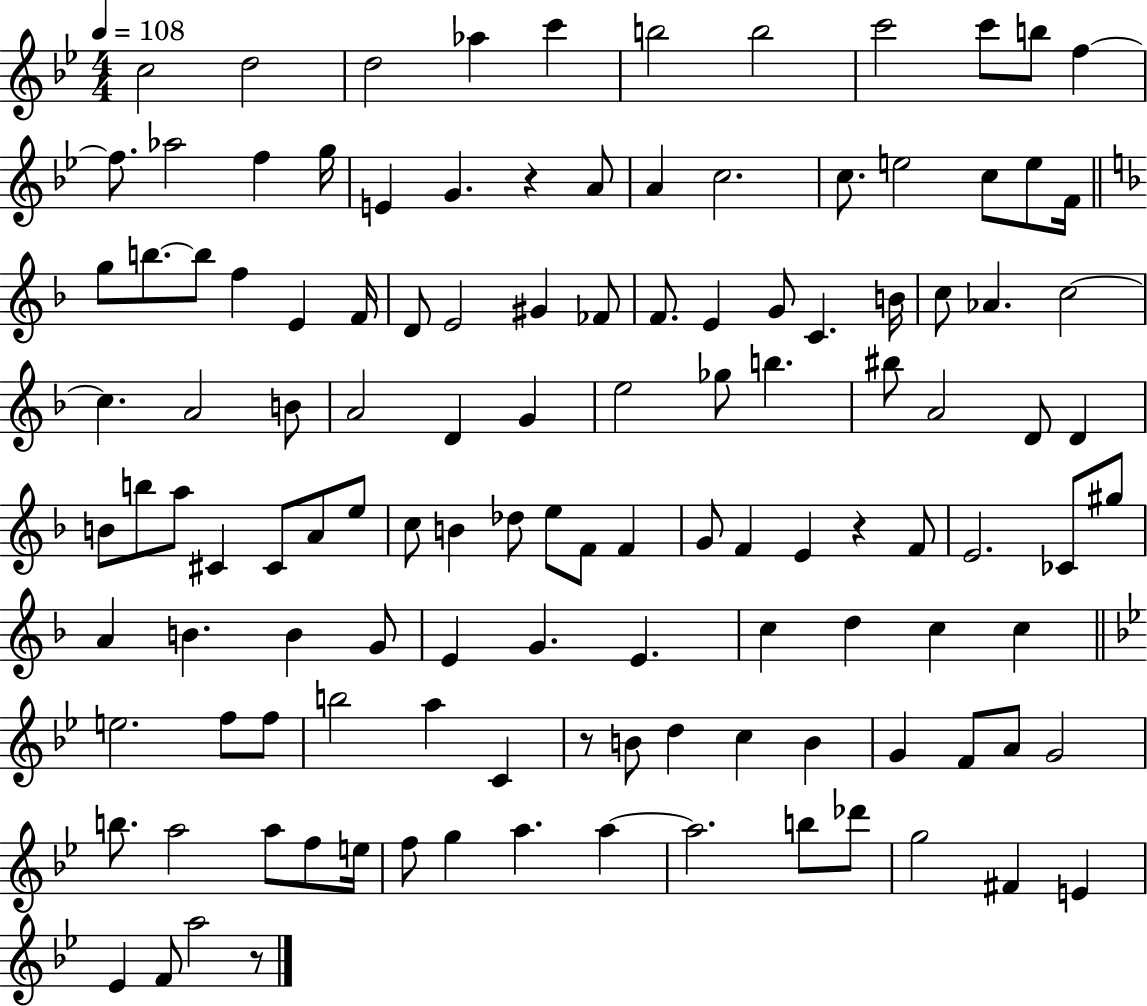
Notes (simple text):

C5/h D5/h D5/h Ab5/q C6/q B5/h B5/h C6/h C6/e B5/e F5/q F5/e. Ab5/h F5/q G5/s E4/q G4/q. R/q A4/e A4/q C5/h. C5/e. E5/h C5/e E5/e F4/s G5/e B5/e. B5/e F5/q E4/q F4/s D4/e E4/h G#4/q Fb4/e F4/e. E4/q G4/e C4/q. B4/s C5/e Ab4/q. C5/h C5/q. A4/h B4/e A4/h D4/q G4/q E5/h Gb5/e B5/q. B#5/e A4/h D4/e D4/q B4/e B5/e A5/e C#4/q C#4/e A4/e E5/e C5/e B4/q Db5/e E5/e F4/e F4/q G4/e F4/q E4/q R/q F4/e E4/h. Cb4/e G#5/e A4/q B4/q. B4/q G4/e E4/q G4/q. E4/q. C5/q D5/q C5/q C5/q E5/h. F5/e F5/e B5/h A5/q C4/q R/e B4/e D5/q C5/q B4/q G4/q F4/e A4/e G4/h B5/e. A5/h A5/e F5/e E5/s F5/e G5/q A5/q. A5/q A5/h. B5/e Db6/e G5/h F#4/q E4/q Eb4/q F4/e A5/h R/e